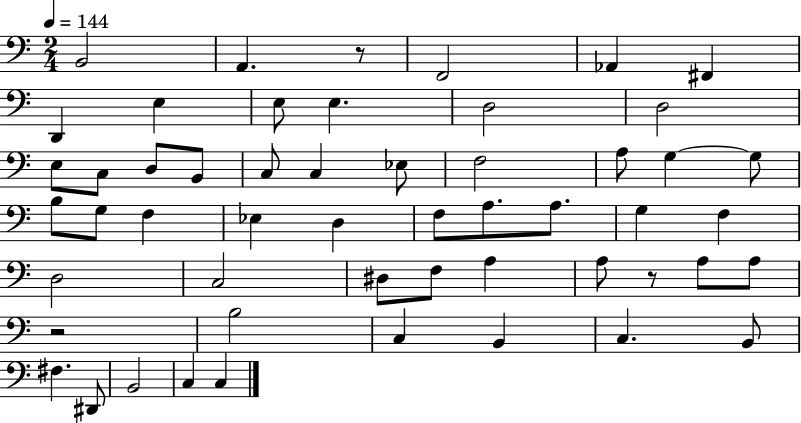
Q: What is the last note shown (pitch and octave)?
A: C3